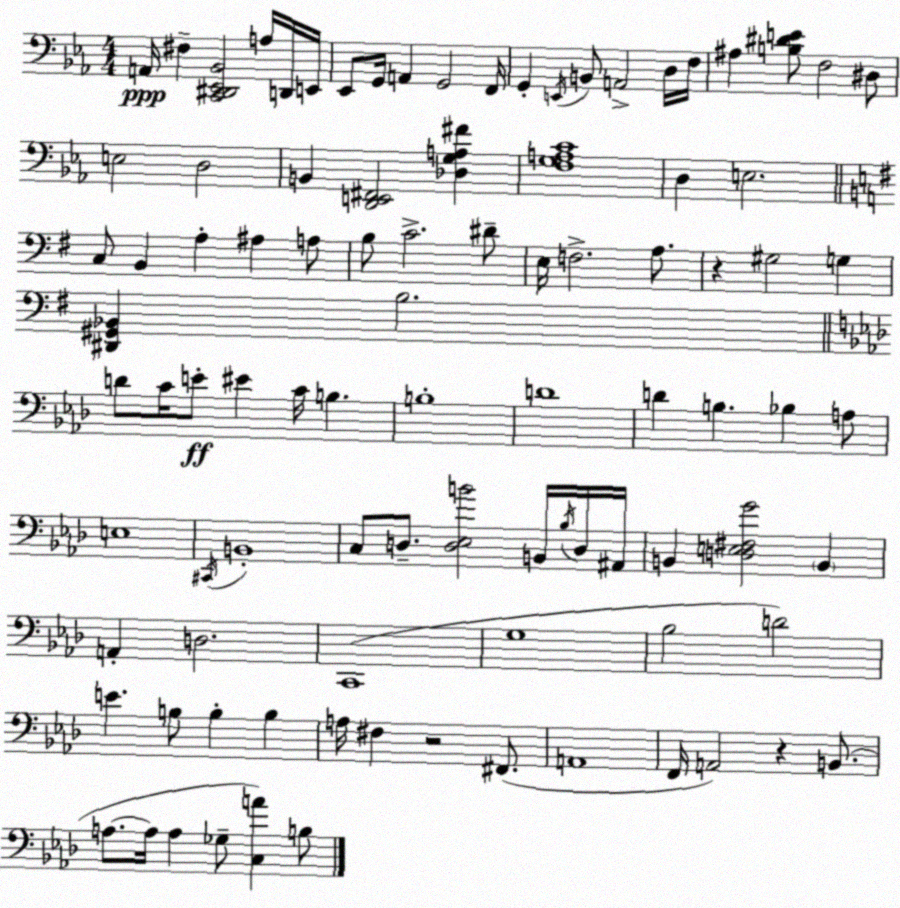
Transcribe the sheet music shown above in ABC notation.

X:1
T:
M:4/4
L:1/8
K:Cm clef=bass
!ppp!=A,,/2 !tenuto!^F,2 [C,,^D,,E,,B,,]4 =A,/2 =D,,/2 =E,,/2 | E,, G,,/2 =A,,2 G,,4 F,,/2 | .G,,2 {/=E,,/2} =B,, !accent!=A,,4 D,/2 F,/2 | ^A,2 [=B,^D=E] F,4 ^D, |
=E,4 D,4 | =B,,2 [D,,=E,,^F,,]4 [_D,G,=A,^F]2 | [F,G,=A,C]8 | D,2 =E,6 ||
K:Em clef=bass
C, B,,2 .A,2 ^A,2 =A, | B, !accent!C6 !tenuto!^D | E,/2 !accent!=F,6 A,3/2 | z2 ^G,4 =G,2 |
[^D,,^G,,_B,,]2 =B,6 ||
K:Ab clef=bass
=D C/2 !ff!.=E ^E2 C/2 =B,3 | .=B,8 | =D8 | =D2 =B,3 _B,2 =A, |
=E,8 | {/^C,,/2} .=B,,8 | C, !tenuto!=D,3/2 [=D,E,=B]4 =B,,/2 {/_B,/2} =D,/2 ^A,,/2 | =B,,2 [=D,=E,^F,G]4 =B,,2 |
.=A,,2 =D,6 | (C,,8 | G,8 | B,4 =D4) |
=E3 =B, .=B,2 =B,2 | =A,/2 ^F,2 z4 (^F,,3/2 | =A,,8 | F,,/2 =A,,4) z2 (=B,,3/2 |
=A,3/2- =A,/2 =A,2 !tenuto!_G, [C,=A]2) =B, |]